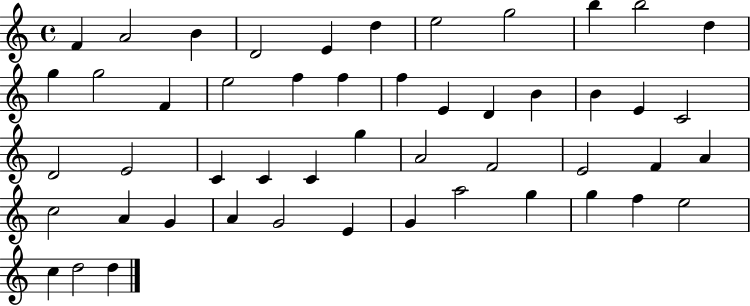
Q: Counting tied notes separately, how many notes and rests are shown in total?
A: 50